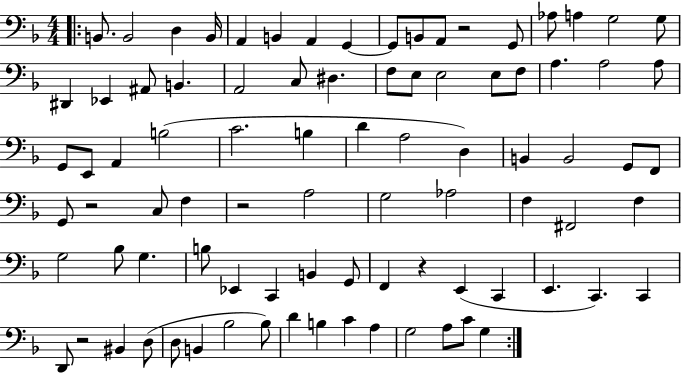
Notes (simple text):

B2/e. B2/h D3/q B2/s A2/q B2/q A2/q G2/q G2/e B2/e A2/e R/h G2/e Ab3/e A3/q G3/h G3/e D#2/q Eb2/q A#2/e B2/q. A2/h C3/e D#3/q. F3/e E3/e E3/h E3/e F3/e A3/q. A3/h A3/e G2/e E2/e A2/q B3/h C4/h. B3/q D4/q A3/h D3/q B2/q B2/h G2/e F2/e G2/e R/h C3/e F3/q R/h A3/h G3/h Ab3/h F3/q F#2/h F3/q G3/h Bb3/e G3/q. B3/e Eb2/q C2/q B2/q G2/e F2/q R/q E2/q C2/q E2/q. C2/q. C2/q D2/e R/h B#2/q D3/e D3/e B2/q Bb3/h Bb3/e D4/q B3/q C4/q A3/q G3/h A3/e C4/e G3/q